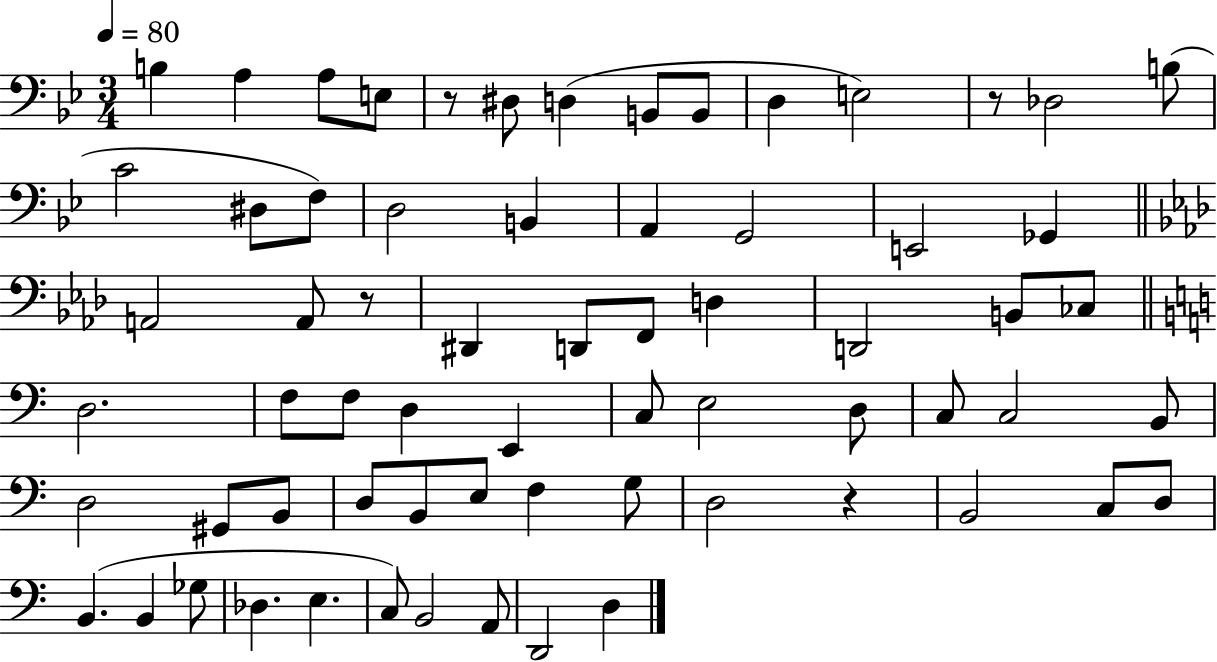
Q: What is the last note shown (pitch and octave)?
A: D3